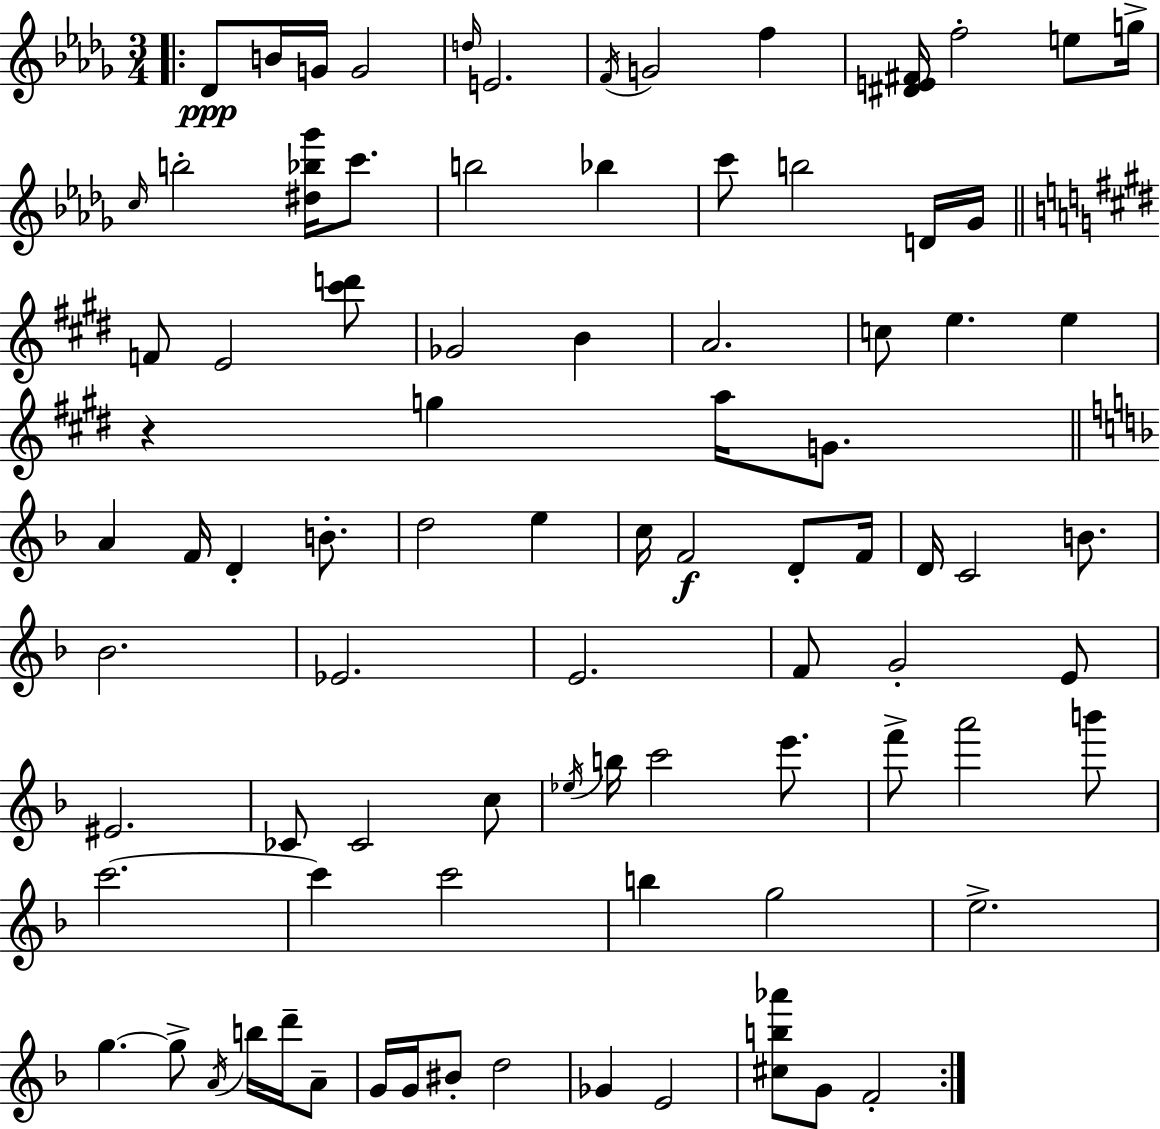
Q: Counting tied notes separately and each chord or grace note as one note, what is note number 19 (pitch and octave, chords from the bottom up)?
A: Bb5